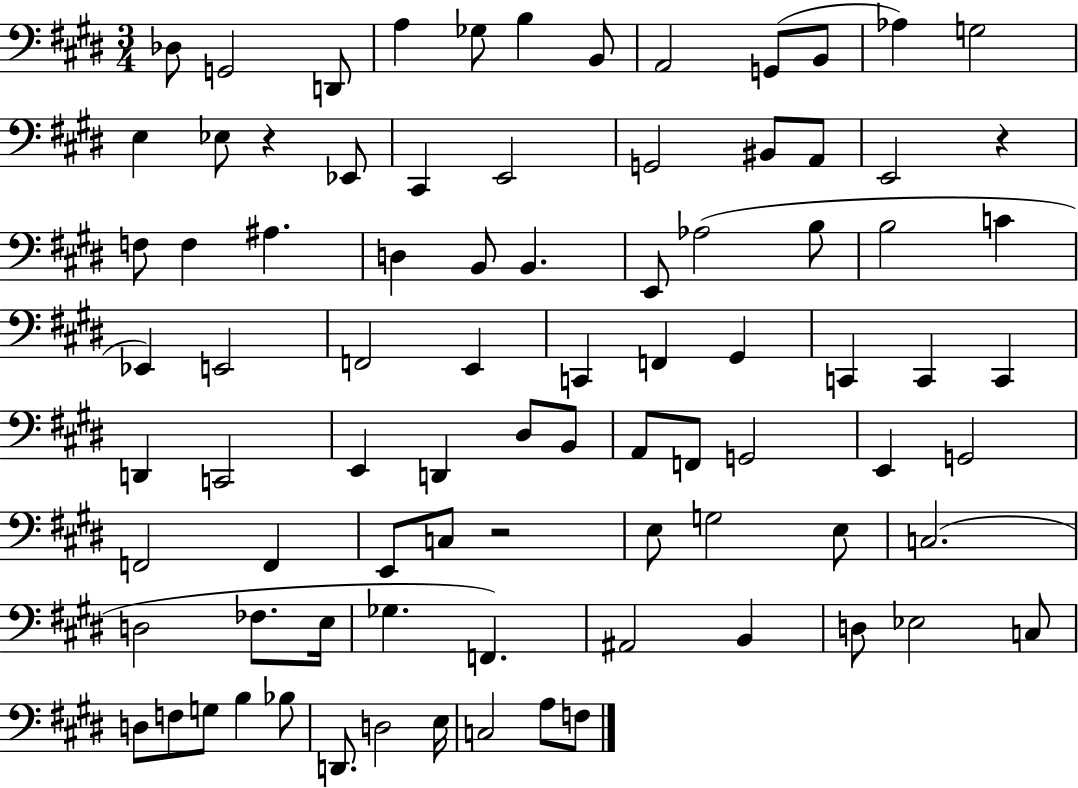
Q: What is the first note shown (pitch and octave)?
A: Db3